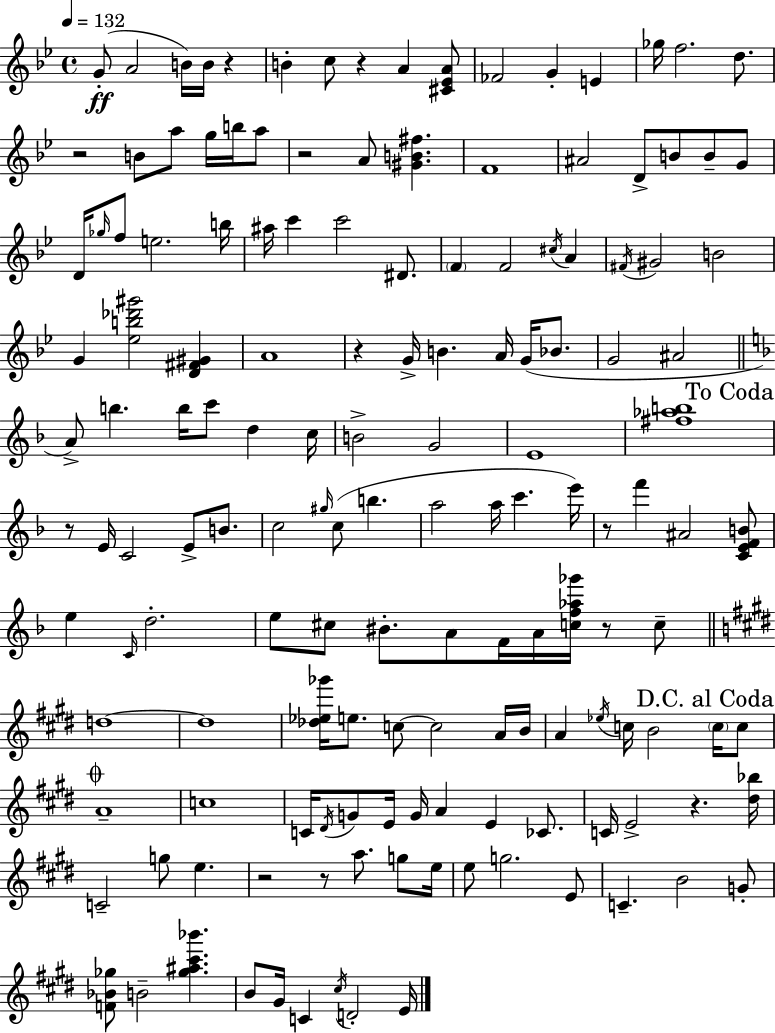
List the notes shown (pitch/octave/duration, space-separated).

G4/e A4/h B4/s B4/s R/q B4/q C5/e R/q A4/q [C#4,Eb4,A4]/e Fb4/h G4/q E4/q Gb5/s F5/h. D5/e. R/h B4/e A5/e G5/s B5/s A5/e R/h A4/e [G#4,B4,F#5]/q. F4/w A#4/h D4/e B4/e B4/e G4/e D4/s {Gb5/s} F5/e E5/h. B5/s A#5/s C6/q C6/h D#4/e. F4/q F4/h {C#5/s} A4/q {F#4/s} G#4/h B4/h G4/q [Eb5,B5,Db6,G#6]/h [D4,F#4,G#4]/q A4/w R/q G4/s B4/q. A4/s G4/s Bb4/e. G4/h A#4/h A4/e B5/q. B5/s C6/e D5/q C5/s B4/h G4/h E4/w [F#5,Ab5,B5]/w R/e E4/s C4/h E4/e B4/e. C5/h {G#5/s} C5/e B5/q. A5/h A5/s C6/q. E6/s R/e F6/q A#4/h [C4,E4,F4,B4]/e E5/q {C4/s} D5/h. E5/e C#5/e B#4/e. A4/e F4/s A4/s [C5,F5,Ab5,Gb6]/s R/e C5/e D5/w D5/w [Db5,Eb5,Gb6]/s E5/e. C5/e C5/h A4/s B4/s A4/q {Eb5/s} C5/s B4/h C5/s C5/e A4/w C5/w C4/s {D#4/s} G4/e E4/s G4/s A4/q E4/q Cb4/e. C4/s E4/h R/q. [D#5,Bb5]/s C4/h G5/e E5/q. R/h R/e A5/e. G5/e E5/s E5/e G5/h. E4/e C4/q. B4/h G4/e [F4,Bb4,Gb5]/e B4/h [Gb5,A#5,C#6,Bb6]/q. B4/e G#4/s C4/q {C#5/s} D4/h E4/s